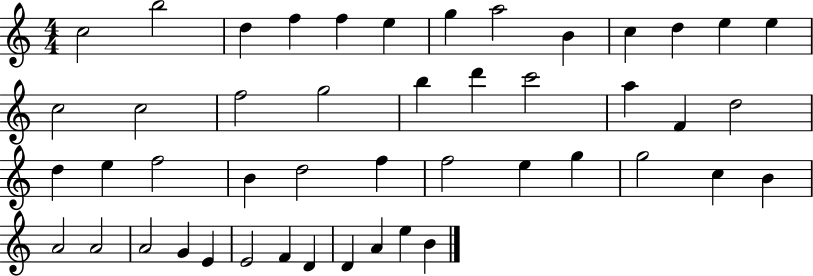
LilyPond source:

{
  \clef treble
  \numericTimeSignature
  \time 4/4
  \key c \major
  c''2 b''2 | d''4 f''4 f''4 e''4 | g''4 a''2 b'4 | c''4 d''4 e''4 e''4 | \break c''2 c''2 | f''2 g''2 | b''4 d'''4 c'''2 | a''4 f'4 d''2 | \break d''4 e''4 f''2 | b'4 d''2 f''4 | f''2 e''4 g''4 | g''2 c''4 b'4 | \break a'2 a'2 | a'2 g'4 e'4 | e'2 f'4 d'4 | d'4 a'4 e''4 b'4 | \break \bar "|."
}